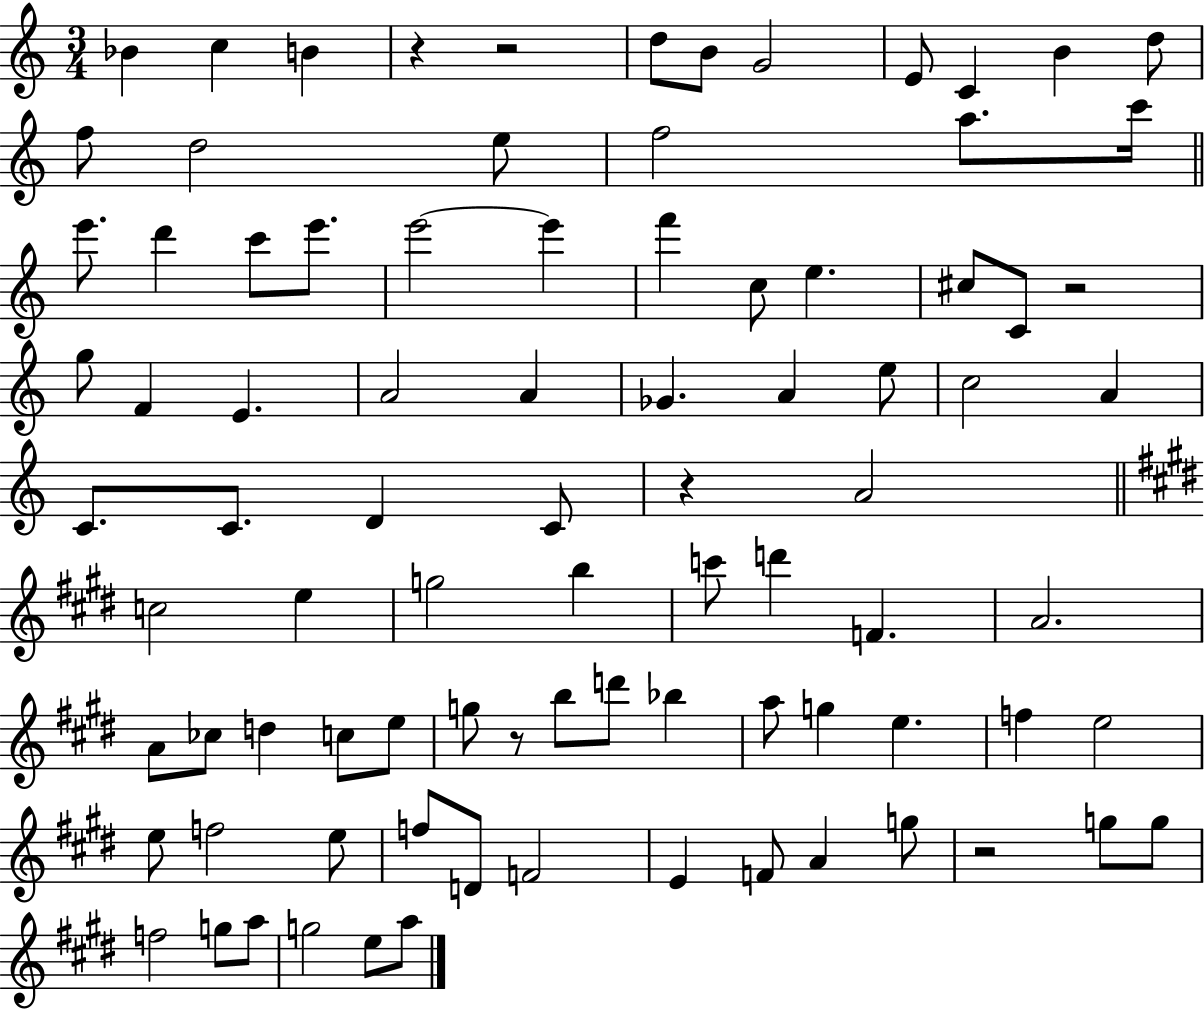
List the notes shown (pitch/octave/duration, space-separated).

Bb4/q C5/q B4/q R/q R/h D5/e B4/e G4/h E4/e C4/q B4/q D5/e F5/e D5/h E5/e F5/h A5/e. C6/s E6/e. D6/q C6/e E6/e. E6/h E6/q F6/q C5/e E5/q. C#5/e C4/e R/h G5/e F4/q E4/q. A4/h A4/q Gb4/q. A4/q E5/e C5/h A4/q C4/e. C4/e. D4/q C4/e R/q A4/h C5/h E5/q G5/h B5/q C6/e D6/q F4/q. A4/h. A4/e Cb5/e D5/q C5/e E5/e G5/e R/e B5/e D6/e Bb5/q A5/e G5/q E5/q. F5/q E5/h E5/e F5/h E5/e F5/e D4/e F4/h E4/q F4/e A4/q G5/e R/h G5/e G5/e F5/h G5/e A5/e G5/h E5/e A5/e